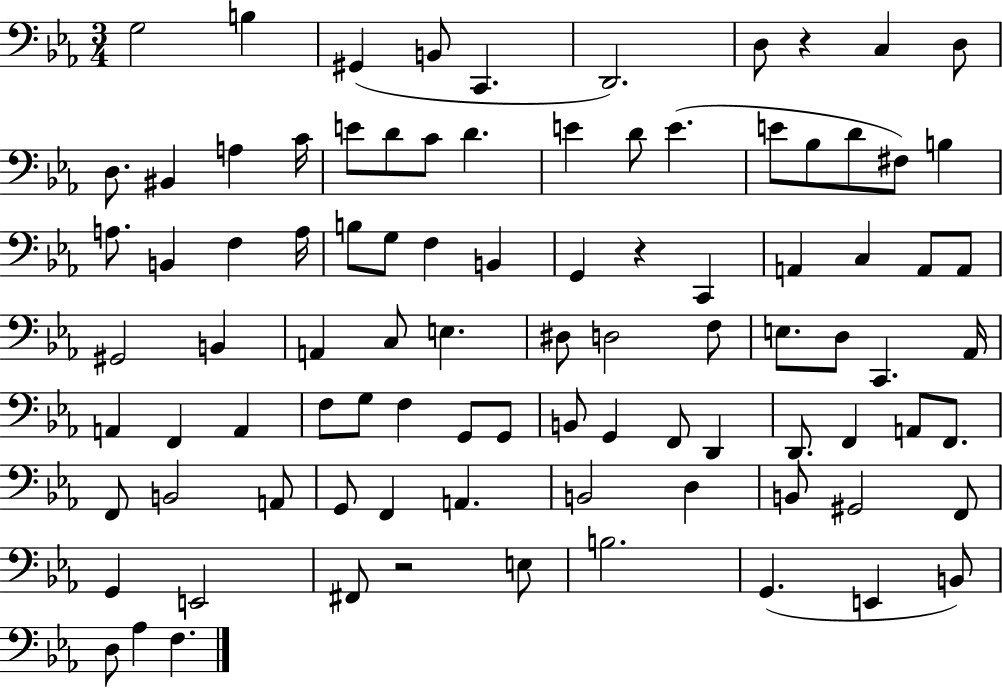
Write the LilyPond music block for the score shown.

{
  \clef bass
  \numericTimeSignature
  \time 3/4
  \key ees \major
  g2 b4 | gis,4( b,8 c,4. | d,2.) | d8 r4 c4 d8 | \break d8. bis,4 a4 c'16 | e'8 d'8 c'8 d'4. | e'4 d'8 e'4.( | e'8 bes8 d'8 fis8) b4 | \break a8. b,4 f4 a16 | b8 g8 f4 b,4 | g,4 r4 c,4 | a,4 c4 a,8 a,8 | \break gis,2 b,4 | a,4 c8 e4. | dis8 d2 f8 | e8. d8 c,4. aes,16 | \break a,4 f,4 a,4 | f8 g8 f4 g,8 g,8 | b,8 g,4 f,8 d,4 | d,8. f,4 a,8 f,8. | \break f,8 b,2 a,8 | g,8 f,4 a,4. | b,2 d4 | b,8 gis,2 f,8 | \break g,4 e,2 | fis,8 r2 e8 | b2. | g,4.( e,4 b,8) | \break d8 aes4 f4. | \bar "|."
}